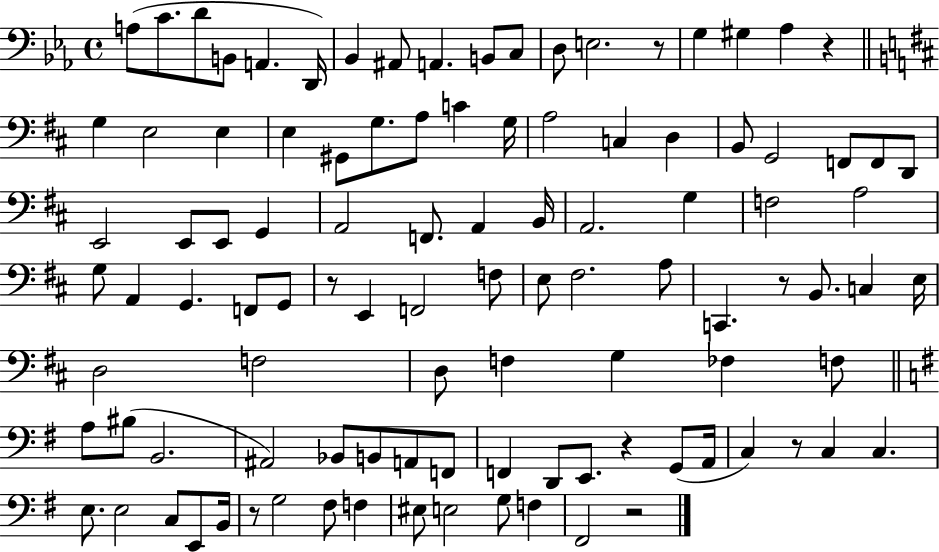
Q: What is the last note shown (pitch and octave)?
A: F#2